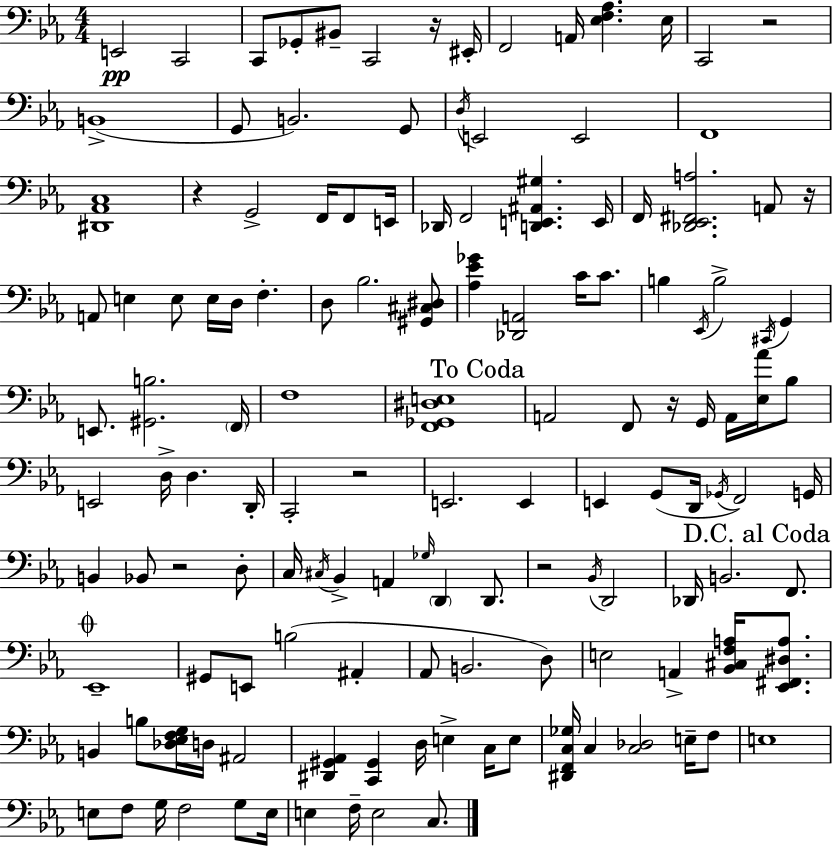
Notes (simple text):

E2/h C2/h C2/e Gb2/e B#2/e C2/h R/s E#2/s F2/h A2/s [Eb3,F3,Ab3]/q. Eb3/s C2/h R/h B2/w G2/e B2/h. G2/e {D3/s} E2/h E2/h F2/w [D#2,Ab2,C3]/w R/q G2/h F2/s F2/e E2/s Db2/s F2/h [D2,E2,A#2,G#3]/q. E2/s F2/s [Db2,Eb2,F#2,A3]/h. A2/e R/s A2/e E3/q E3/e E3/s D3/s F3/q. D3/e Bb3/h. [G#2,C#3,D#3]/e [Ab3,Eb4,Gb4]/q [Db2,A2]/h C4/s C4/e. B3/q {Eb2/s} B3/h {C#2/s} G2/q E2/e. [G#2,B3]/h. F2/s F3/w [F2,Gb2,D#3,E3]/w A2/h F2/e R/s G2/s A2/s [Eb3,Ab4]/s Bb3/e E2/h D3/s D3/q. D2/s C2/h R/h E2/h. E2/q E2/q G2/e D2/s {Gb2/s} F2/h G2/s B2/q Bb2/e R/h D3/e C3/s {C#3/s} Bb2/q A2/q {Gb3/s} D2/q D2/e. R/h {Bb2/s} D2/h Db2/s B2/h. F2/e. Eb2/w G#2/e E2/e B3/h A#2/q Ab2/e B2/h. D3/e E3/h A2/q [Bb2,C#3,F3,A3]/s [Eb2,F#2,D#3,A3]/e. B2/q B3/e [Db3,Eb3,F3,G3]/s D3/s A#2/h [D#2,G#2,Ab2]/q [C2,G#2]/q D3/s E3/q C3/s E3/e [D#2,F2,C3,Gb3]/s C3/q [C3,Db3]/h E3/s F3/e E3/w E3/e F3/e G3/s F3/h G3/e E3/s E3/q F3/s E3/h C3/e.